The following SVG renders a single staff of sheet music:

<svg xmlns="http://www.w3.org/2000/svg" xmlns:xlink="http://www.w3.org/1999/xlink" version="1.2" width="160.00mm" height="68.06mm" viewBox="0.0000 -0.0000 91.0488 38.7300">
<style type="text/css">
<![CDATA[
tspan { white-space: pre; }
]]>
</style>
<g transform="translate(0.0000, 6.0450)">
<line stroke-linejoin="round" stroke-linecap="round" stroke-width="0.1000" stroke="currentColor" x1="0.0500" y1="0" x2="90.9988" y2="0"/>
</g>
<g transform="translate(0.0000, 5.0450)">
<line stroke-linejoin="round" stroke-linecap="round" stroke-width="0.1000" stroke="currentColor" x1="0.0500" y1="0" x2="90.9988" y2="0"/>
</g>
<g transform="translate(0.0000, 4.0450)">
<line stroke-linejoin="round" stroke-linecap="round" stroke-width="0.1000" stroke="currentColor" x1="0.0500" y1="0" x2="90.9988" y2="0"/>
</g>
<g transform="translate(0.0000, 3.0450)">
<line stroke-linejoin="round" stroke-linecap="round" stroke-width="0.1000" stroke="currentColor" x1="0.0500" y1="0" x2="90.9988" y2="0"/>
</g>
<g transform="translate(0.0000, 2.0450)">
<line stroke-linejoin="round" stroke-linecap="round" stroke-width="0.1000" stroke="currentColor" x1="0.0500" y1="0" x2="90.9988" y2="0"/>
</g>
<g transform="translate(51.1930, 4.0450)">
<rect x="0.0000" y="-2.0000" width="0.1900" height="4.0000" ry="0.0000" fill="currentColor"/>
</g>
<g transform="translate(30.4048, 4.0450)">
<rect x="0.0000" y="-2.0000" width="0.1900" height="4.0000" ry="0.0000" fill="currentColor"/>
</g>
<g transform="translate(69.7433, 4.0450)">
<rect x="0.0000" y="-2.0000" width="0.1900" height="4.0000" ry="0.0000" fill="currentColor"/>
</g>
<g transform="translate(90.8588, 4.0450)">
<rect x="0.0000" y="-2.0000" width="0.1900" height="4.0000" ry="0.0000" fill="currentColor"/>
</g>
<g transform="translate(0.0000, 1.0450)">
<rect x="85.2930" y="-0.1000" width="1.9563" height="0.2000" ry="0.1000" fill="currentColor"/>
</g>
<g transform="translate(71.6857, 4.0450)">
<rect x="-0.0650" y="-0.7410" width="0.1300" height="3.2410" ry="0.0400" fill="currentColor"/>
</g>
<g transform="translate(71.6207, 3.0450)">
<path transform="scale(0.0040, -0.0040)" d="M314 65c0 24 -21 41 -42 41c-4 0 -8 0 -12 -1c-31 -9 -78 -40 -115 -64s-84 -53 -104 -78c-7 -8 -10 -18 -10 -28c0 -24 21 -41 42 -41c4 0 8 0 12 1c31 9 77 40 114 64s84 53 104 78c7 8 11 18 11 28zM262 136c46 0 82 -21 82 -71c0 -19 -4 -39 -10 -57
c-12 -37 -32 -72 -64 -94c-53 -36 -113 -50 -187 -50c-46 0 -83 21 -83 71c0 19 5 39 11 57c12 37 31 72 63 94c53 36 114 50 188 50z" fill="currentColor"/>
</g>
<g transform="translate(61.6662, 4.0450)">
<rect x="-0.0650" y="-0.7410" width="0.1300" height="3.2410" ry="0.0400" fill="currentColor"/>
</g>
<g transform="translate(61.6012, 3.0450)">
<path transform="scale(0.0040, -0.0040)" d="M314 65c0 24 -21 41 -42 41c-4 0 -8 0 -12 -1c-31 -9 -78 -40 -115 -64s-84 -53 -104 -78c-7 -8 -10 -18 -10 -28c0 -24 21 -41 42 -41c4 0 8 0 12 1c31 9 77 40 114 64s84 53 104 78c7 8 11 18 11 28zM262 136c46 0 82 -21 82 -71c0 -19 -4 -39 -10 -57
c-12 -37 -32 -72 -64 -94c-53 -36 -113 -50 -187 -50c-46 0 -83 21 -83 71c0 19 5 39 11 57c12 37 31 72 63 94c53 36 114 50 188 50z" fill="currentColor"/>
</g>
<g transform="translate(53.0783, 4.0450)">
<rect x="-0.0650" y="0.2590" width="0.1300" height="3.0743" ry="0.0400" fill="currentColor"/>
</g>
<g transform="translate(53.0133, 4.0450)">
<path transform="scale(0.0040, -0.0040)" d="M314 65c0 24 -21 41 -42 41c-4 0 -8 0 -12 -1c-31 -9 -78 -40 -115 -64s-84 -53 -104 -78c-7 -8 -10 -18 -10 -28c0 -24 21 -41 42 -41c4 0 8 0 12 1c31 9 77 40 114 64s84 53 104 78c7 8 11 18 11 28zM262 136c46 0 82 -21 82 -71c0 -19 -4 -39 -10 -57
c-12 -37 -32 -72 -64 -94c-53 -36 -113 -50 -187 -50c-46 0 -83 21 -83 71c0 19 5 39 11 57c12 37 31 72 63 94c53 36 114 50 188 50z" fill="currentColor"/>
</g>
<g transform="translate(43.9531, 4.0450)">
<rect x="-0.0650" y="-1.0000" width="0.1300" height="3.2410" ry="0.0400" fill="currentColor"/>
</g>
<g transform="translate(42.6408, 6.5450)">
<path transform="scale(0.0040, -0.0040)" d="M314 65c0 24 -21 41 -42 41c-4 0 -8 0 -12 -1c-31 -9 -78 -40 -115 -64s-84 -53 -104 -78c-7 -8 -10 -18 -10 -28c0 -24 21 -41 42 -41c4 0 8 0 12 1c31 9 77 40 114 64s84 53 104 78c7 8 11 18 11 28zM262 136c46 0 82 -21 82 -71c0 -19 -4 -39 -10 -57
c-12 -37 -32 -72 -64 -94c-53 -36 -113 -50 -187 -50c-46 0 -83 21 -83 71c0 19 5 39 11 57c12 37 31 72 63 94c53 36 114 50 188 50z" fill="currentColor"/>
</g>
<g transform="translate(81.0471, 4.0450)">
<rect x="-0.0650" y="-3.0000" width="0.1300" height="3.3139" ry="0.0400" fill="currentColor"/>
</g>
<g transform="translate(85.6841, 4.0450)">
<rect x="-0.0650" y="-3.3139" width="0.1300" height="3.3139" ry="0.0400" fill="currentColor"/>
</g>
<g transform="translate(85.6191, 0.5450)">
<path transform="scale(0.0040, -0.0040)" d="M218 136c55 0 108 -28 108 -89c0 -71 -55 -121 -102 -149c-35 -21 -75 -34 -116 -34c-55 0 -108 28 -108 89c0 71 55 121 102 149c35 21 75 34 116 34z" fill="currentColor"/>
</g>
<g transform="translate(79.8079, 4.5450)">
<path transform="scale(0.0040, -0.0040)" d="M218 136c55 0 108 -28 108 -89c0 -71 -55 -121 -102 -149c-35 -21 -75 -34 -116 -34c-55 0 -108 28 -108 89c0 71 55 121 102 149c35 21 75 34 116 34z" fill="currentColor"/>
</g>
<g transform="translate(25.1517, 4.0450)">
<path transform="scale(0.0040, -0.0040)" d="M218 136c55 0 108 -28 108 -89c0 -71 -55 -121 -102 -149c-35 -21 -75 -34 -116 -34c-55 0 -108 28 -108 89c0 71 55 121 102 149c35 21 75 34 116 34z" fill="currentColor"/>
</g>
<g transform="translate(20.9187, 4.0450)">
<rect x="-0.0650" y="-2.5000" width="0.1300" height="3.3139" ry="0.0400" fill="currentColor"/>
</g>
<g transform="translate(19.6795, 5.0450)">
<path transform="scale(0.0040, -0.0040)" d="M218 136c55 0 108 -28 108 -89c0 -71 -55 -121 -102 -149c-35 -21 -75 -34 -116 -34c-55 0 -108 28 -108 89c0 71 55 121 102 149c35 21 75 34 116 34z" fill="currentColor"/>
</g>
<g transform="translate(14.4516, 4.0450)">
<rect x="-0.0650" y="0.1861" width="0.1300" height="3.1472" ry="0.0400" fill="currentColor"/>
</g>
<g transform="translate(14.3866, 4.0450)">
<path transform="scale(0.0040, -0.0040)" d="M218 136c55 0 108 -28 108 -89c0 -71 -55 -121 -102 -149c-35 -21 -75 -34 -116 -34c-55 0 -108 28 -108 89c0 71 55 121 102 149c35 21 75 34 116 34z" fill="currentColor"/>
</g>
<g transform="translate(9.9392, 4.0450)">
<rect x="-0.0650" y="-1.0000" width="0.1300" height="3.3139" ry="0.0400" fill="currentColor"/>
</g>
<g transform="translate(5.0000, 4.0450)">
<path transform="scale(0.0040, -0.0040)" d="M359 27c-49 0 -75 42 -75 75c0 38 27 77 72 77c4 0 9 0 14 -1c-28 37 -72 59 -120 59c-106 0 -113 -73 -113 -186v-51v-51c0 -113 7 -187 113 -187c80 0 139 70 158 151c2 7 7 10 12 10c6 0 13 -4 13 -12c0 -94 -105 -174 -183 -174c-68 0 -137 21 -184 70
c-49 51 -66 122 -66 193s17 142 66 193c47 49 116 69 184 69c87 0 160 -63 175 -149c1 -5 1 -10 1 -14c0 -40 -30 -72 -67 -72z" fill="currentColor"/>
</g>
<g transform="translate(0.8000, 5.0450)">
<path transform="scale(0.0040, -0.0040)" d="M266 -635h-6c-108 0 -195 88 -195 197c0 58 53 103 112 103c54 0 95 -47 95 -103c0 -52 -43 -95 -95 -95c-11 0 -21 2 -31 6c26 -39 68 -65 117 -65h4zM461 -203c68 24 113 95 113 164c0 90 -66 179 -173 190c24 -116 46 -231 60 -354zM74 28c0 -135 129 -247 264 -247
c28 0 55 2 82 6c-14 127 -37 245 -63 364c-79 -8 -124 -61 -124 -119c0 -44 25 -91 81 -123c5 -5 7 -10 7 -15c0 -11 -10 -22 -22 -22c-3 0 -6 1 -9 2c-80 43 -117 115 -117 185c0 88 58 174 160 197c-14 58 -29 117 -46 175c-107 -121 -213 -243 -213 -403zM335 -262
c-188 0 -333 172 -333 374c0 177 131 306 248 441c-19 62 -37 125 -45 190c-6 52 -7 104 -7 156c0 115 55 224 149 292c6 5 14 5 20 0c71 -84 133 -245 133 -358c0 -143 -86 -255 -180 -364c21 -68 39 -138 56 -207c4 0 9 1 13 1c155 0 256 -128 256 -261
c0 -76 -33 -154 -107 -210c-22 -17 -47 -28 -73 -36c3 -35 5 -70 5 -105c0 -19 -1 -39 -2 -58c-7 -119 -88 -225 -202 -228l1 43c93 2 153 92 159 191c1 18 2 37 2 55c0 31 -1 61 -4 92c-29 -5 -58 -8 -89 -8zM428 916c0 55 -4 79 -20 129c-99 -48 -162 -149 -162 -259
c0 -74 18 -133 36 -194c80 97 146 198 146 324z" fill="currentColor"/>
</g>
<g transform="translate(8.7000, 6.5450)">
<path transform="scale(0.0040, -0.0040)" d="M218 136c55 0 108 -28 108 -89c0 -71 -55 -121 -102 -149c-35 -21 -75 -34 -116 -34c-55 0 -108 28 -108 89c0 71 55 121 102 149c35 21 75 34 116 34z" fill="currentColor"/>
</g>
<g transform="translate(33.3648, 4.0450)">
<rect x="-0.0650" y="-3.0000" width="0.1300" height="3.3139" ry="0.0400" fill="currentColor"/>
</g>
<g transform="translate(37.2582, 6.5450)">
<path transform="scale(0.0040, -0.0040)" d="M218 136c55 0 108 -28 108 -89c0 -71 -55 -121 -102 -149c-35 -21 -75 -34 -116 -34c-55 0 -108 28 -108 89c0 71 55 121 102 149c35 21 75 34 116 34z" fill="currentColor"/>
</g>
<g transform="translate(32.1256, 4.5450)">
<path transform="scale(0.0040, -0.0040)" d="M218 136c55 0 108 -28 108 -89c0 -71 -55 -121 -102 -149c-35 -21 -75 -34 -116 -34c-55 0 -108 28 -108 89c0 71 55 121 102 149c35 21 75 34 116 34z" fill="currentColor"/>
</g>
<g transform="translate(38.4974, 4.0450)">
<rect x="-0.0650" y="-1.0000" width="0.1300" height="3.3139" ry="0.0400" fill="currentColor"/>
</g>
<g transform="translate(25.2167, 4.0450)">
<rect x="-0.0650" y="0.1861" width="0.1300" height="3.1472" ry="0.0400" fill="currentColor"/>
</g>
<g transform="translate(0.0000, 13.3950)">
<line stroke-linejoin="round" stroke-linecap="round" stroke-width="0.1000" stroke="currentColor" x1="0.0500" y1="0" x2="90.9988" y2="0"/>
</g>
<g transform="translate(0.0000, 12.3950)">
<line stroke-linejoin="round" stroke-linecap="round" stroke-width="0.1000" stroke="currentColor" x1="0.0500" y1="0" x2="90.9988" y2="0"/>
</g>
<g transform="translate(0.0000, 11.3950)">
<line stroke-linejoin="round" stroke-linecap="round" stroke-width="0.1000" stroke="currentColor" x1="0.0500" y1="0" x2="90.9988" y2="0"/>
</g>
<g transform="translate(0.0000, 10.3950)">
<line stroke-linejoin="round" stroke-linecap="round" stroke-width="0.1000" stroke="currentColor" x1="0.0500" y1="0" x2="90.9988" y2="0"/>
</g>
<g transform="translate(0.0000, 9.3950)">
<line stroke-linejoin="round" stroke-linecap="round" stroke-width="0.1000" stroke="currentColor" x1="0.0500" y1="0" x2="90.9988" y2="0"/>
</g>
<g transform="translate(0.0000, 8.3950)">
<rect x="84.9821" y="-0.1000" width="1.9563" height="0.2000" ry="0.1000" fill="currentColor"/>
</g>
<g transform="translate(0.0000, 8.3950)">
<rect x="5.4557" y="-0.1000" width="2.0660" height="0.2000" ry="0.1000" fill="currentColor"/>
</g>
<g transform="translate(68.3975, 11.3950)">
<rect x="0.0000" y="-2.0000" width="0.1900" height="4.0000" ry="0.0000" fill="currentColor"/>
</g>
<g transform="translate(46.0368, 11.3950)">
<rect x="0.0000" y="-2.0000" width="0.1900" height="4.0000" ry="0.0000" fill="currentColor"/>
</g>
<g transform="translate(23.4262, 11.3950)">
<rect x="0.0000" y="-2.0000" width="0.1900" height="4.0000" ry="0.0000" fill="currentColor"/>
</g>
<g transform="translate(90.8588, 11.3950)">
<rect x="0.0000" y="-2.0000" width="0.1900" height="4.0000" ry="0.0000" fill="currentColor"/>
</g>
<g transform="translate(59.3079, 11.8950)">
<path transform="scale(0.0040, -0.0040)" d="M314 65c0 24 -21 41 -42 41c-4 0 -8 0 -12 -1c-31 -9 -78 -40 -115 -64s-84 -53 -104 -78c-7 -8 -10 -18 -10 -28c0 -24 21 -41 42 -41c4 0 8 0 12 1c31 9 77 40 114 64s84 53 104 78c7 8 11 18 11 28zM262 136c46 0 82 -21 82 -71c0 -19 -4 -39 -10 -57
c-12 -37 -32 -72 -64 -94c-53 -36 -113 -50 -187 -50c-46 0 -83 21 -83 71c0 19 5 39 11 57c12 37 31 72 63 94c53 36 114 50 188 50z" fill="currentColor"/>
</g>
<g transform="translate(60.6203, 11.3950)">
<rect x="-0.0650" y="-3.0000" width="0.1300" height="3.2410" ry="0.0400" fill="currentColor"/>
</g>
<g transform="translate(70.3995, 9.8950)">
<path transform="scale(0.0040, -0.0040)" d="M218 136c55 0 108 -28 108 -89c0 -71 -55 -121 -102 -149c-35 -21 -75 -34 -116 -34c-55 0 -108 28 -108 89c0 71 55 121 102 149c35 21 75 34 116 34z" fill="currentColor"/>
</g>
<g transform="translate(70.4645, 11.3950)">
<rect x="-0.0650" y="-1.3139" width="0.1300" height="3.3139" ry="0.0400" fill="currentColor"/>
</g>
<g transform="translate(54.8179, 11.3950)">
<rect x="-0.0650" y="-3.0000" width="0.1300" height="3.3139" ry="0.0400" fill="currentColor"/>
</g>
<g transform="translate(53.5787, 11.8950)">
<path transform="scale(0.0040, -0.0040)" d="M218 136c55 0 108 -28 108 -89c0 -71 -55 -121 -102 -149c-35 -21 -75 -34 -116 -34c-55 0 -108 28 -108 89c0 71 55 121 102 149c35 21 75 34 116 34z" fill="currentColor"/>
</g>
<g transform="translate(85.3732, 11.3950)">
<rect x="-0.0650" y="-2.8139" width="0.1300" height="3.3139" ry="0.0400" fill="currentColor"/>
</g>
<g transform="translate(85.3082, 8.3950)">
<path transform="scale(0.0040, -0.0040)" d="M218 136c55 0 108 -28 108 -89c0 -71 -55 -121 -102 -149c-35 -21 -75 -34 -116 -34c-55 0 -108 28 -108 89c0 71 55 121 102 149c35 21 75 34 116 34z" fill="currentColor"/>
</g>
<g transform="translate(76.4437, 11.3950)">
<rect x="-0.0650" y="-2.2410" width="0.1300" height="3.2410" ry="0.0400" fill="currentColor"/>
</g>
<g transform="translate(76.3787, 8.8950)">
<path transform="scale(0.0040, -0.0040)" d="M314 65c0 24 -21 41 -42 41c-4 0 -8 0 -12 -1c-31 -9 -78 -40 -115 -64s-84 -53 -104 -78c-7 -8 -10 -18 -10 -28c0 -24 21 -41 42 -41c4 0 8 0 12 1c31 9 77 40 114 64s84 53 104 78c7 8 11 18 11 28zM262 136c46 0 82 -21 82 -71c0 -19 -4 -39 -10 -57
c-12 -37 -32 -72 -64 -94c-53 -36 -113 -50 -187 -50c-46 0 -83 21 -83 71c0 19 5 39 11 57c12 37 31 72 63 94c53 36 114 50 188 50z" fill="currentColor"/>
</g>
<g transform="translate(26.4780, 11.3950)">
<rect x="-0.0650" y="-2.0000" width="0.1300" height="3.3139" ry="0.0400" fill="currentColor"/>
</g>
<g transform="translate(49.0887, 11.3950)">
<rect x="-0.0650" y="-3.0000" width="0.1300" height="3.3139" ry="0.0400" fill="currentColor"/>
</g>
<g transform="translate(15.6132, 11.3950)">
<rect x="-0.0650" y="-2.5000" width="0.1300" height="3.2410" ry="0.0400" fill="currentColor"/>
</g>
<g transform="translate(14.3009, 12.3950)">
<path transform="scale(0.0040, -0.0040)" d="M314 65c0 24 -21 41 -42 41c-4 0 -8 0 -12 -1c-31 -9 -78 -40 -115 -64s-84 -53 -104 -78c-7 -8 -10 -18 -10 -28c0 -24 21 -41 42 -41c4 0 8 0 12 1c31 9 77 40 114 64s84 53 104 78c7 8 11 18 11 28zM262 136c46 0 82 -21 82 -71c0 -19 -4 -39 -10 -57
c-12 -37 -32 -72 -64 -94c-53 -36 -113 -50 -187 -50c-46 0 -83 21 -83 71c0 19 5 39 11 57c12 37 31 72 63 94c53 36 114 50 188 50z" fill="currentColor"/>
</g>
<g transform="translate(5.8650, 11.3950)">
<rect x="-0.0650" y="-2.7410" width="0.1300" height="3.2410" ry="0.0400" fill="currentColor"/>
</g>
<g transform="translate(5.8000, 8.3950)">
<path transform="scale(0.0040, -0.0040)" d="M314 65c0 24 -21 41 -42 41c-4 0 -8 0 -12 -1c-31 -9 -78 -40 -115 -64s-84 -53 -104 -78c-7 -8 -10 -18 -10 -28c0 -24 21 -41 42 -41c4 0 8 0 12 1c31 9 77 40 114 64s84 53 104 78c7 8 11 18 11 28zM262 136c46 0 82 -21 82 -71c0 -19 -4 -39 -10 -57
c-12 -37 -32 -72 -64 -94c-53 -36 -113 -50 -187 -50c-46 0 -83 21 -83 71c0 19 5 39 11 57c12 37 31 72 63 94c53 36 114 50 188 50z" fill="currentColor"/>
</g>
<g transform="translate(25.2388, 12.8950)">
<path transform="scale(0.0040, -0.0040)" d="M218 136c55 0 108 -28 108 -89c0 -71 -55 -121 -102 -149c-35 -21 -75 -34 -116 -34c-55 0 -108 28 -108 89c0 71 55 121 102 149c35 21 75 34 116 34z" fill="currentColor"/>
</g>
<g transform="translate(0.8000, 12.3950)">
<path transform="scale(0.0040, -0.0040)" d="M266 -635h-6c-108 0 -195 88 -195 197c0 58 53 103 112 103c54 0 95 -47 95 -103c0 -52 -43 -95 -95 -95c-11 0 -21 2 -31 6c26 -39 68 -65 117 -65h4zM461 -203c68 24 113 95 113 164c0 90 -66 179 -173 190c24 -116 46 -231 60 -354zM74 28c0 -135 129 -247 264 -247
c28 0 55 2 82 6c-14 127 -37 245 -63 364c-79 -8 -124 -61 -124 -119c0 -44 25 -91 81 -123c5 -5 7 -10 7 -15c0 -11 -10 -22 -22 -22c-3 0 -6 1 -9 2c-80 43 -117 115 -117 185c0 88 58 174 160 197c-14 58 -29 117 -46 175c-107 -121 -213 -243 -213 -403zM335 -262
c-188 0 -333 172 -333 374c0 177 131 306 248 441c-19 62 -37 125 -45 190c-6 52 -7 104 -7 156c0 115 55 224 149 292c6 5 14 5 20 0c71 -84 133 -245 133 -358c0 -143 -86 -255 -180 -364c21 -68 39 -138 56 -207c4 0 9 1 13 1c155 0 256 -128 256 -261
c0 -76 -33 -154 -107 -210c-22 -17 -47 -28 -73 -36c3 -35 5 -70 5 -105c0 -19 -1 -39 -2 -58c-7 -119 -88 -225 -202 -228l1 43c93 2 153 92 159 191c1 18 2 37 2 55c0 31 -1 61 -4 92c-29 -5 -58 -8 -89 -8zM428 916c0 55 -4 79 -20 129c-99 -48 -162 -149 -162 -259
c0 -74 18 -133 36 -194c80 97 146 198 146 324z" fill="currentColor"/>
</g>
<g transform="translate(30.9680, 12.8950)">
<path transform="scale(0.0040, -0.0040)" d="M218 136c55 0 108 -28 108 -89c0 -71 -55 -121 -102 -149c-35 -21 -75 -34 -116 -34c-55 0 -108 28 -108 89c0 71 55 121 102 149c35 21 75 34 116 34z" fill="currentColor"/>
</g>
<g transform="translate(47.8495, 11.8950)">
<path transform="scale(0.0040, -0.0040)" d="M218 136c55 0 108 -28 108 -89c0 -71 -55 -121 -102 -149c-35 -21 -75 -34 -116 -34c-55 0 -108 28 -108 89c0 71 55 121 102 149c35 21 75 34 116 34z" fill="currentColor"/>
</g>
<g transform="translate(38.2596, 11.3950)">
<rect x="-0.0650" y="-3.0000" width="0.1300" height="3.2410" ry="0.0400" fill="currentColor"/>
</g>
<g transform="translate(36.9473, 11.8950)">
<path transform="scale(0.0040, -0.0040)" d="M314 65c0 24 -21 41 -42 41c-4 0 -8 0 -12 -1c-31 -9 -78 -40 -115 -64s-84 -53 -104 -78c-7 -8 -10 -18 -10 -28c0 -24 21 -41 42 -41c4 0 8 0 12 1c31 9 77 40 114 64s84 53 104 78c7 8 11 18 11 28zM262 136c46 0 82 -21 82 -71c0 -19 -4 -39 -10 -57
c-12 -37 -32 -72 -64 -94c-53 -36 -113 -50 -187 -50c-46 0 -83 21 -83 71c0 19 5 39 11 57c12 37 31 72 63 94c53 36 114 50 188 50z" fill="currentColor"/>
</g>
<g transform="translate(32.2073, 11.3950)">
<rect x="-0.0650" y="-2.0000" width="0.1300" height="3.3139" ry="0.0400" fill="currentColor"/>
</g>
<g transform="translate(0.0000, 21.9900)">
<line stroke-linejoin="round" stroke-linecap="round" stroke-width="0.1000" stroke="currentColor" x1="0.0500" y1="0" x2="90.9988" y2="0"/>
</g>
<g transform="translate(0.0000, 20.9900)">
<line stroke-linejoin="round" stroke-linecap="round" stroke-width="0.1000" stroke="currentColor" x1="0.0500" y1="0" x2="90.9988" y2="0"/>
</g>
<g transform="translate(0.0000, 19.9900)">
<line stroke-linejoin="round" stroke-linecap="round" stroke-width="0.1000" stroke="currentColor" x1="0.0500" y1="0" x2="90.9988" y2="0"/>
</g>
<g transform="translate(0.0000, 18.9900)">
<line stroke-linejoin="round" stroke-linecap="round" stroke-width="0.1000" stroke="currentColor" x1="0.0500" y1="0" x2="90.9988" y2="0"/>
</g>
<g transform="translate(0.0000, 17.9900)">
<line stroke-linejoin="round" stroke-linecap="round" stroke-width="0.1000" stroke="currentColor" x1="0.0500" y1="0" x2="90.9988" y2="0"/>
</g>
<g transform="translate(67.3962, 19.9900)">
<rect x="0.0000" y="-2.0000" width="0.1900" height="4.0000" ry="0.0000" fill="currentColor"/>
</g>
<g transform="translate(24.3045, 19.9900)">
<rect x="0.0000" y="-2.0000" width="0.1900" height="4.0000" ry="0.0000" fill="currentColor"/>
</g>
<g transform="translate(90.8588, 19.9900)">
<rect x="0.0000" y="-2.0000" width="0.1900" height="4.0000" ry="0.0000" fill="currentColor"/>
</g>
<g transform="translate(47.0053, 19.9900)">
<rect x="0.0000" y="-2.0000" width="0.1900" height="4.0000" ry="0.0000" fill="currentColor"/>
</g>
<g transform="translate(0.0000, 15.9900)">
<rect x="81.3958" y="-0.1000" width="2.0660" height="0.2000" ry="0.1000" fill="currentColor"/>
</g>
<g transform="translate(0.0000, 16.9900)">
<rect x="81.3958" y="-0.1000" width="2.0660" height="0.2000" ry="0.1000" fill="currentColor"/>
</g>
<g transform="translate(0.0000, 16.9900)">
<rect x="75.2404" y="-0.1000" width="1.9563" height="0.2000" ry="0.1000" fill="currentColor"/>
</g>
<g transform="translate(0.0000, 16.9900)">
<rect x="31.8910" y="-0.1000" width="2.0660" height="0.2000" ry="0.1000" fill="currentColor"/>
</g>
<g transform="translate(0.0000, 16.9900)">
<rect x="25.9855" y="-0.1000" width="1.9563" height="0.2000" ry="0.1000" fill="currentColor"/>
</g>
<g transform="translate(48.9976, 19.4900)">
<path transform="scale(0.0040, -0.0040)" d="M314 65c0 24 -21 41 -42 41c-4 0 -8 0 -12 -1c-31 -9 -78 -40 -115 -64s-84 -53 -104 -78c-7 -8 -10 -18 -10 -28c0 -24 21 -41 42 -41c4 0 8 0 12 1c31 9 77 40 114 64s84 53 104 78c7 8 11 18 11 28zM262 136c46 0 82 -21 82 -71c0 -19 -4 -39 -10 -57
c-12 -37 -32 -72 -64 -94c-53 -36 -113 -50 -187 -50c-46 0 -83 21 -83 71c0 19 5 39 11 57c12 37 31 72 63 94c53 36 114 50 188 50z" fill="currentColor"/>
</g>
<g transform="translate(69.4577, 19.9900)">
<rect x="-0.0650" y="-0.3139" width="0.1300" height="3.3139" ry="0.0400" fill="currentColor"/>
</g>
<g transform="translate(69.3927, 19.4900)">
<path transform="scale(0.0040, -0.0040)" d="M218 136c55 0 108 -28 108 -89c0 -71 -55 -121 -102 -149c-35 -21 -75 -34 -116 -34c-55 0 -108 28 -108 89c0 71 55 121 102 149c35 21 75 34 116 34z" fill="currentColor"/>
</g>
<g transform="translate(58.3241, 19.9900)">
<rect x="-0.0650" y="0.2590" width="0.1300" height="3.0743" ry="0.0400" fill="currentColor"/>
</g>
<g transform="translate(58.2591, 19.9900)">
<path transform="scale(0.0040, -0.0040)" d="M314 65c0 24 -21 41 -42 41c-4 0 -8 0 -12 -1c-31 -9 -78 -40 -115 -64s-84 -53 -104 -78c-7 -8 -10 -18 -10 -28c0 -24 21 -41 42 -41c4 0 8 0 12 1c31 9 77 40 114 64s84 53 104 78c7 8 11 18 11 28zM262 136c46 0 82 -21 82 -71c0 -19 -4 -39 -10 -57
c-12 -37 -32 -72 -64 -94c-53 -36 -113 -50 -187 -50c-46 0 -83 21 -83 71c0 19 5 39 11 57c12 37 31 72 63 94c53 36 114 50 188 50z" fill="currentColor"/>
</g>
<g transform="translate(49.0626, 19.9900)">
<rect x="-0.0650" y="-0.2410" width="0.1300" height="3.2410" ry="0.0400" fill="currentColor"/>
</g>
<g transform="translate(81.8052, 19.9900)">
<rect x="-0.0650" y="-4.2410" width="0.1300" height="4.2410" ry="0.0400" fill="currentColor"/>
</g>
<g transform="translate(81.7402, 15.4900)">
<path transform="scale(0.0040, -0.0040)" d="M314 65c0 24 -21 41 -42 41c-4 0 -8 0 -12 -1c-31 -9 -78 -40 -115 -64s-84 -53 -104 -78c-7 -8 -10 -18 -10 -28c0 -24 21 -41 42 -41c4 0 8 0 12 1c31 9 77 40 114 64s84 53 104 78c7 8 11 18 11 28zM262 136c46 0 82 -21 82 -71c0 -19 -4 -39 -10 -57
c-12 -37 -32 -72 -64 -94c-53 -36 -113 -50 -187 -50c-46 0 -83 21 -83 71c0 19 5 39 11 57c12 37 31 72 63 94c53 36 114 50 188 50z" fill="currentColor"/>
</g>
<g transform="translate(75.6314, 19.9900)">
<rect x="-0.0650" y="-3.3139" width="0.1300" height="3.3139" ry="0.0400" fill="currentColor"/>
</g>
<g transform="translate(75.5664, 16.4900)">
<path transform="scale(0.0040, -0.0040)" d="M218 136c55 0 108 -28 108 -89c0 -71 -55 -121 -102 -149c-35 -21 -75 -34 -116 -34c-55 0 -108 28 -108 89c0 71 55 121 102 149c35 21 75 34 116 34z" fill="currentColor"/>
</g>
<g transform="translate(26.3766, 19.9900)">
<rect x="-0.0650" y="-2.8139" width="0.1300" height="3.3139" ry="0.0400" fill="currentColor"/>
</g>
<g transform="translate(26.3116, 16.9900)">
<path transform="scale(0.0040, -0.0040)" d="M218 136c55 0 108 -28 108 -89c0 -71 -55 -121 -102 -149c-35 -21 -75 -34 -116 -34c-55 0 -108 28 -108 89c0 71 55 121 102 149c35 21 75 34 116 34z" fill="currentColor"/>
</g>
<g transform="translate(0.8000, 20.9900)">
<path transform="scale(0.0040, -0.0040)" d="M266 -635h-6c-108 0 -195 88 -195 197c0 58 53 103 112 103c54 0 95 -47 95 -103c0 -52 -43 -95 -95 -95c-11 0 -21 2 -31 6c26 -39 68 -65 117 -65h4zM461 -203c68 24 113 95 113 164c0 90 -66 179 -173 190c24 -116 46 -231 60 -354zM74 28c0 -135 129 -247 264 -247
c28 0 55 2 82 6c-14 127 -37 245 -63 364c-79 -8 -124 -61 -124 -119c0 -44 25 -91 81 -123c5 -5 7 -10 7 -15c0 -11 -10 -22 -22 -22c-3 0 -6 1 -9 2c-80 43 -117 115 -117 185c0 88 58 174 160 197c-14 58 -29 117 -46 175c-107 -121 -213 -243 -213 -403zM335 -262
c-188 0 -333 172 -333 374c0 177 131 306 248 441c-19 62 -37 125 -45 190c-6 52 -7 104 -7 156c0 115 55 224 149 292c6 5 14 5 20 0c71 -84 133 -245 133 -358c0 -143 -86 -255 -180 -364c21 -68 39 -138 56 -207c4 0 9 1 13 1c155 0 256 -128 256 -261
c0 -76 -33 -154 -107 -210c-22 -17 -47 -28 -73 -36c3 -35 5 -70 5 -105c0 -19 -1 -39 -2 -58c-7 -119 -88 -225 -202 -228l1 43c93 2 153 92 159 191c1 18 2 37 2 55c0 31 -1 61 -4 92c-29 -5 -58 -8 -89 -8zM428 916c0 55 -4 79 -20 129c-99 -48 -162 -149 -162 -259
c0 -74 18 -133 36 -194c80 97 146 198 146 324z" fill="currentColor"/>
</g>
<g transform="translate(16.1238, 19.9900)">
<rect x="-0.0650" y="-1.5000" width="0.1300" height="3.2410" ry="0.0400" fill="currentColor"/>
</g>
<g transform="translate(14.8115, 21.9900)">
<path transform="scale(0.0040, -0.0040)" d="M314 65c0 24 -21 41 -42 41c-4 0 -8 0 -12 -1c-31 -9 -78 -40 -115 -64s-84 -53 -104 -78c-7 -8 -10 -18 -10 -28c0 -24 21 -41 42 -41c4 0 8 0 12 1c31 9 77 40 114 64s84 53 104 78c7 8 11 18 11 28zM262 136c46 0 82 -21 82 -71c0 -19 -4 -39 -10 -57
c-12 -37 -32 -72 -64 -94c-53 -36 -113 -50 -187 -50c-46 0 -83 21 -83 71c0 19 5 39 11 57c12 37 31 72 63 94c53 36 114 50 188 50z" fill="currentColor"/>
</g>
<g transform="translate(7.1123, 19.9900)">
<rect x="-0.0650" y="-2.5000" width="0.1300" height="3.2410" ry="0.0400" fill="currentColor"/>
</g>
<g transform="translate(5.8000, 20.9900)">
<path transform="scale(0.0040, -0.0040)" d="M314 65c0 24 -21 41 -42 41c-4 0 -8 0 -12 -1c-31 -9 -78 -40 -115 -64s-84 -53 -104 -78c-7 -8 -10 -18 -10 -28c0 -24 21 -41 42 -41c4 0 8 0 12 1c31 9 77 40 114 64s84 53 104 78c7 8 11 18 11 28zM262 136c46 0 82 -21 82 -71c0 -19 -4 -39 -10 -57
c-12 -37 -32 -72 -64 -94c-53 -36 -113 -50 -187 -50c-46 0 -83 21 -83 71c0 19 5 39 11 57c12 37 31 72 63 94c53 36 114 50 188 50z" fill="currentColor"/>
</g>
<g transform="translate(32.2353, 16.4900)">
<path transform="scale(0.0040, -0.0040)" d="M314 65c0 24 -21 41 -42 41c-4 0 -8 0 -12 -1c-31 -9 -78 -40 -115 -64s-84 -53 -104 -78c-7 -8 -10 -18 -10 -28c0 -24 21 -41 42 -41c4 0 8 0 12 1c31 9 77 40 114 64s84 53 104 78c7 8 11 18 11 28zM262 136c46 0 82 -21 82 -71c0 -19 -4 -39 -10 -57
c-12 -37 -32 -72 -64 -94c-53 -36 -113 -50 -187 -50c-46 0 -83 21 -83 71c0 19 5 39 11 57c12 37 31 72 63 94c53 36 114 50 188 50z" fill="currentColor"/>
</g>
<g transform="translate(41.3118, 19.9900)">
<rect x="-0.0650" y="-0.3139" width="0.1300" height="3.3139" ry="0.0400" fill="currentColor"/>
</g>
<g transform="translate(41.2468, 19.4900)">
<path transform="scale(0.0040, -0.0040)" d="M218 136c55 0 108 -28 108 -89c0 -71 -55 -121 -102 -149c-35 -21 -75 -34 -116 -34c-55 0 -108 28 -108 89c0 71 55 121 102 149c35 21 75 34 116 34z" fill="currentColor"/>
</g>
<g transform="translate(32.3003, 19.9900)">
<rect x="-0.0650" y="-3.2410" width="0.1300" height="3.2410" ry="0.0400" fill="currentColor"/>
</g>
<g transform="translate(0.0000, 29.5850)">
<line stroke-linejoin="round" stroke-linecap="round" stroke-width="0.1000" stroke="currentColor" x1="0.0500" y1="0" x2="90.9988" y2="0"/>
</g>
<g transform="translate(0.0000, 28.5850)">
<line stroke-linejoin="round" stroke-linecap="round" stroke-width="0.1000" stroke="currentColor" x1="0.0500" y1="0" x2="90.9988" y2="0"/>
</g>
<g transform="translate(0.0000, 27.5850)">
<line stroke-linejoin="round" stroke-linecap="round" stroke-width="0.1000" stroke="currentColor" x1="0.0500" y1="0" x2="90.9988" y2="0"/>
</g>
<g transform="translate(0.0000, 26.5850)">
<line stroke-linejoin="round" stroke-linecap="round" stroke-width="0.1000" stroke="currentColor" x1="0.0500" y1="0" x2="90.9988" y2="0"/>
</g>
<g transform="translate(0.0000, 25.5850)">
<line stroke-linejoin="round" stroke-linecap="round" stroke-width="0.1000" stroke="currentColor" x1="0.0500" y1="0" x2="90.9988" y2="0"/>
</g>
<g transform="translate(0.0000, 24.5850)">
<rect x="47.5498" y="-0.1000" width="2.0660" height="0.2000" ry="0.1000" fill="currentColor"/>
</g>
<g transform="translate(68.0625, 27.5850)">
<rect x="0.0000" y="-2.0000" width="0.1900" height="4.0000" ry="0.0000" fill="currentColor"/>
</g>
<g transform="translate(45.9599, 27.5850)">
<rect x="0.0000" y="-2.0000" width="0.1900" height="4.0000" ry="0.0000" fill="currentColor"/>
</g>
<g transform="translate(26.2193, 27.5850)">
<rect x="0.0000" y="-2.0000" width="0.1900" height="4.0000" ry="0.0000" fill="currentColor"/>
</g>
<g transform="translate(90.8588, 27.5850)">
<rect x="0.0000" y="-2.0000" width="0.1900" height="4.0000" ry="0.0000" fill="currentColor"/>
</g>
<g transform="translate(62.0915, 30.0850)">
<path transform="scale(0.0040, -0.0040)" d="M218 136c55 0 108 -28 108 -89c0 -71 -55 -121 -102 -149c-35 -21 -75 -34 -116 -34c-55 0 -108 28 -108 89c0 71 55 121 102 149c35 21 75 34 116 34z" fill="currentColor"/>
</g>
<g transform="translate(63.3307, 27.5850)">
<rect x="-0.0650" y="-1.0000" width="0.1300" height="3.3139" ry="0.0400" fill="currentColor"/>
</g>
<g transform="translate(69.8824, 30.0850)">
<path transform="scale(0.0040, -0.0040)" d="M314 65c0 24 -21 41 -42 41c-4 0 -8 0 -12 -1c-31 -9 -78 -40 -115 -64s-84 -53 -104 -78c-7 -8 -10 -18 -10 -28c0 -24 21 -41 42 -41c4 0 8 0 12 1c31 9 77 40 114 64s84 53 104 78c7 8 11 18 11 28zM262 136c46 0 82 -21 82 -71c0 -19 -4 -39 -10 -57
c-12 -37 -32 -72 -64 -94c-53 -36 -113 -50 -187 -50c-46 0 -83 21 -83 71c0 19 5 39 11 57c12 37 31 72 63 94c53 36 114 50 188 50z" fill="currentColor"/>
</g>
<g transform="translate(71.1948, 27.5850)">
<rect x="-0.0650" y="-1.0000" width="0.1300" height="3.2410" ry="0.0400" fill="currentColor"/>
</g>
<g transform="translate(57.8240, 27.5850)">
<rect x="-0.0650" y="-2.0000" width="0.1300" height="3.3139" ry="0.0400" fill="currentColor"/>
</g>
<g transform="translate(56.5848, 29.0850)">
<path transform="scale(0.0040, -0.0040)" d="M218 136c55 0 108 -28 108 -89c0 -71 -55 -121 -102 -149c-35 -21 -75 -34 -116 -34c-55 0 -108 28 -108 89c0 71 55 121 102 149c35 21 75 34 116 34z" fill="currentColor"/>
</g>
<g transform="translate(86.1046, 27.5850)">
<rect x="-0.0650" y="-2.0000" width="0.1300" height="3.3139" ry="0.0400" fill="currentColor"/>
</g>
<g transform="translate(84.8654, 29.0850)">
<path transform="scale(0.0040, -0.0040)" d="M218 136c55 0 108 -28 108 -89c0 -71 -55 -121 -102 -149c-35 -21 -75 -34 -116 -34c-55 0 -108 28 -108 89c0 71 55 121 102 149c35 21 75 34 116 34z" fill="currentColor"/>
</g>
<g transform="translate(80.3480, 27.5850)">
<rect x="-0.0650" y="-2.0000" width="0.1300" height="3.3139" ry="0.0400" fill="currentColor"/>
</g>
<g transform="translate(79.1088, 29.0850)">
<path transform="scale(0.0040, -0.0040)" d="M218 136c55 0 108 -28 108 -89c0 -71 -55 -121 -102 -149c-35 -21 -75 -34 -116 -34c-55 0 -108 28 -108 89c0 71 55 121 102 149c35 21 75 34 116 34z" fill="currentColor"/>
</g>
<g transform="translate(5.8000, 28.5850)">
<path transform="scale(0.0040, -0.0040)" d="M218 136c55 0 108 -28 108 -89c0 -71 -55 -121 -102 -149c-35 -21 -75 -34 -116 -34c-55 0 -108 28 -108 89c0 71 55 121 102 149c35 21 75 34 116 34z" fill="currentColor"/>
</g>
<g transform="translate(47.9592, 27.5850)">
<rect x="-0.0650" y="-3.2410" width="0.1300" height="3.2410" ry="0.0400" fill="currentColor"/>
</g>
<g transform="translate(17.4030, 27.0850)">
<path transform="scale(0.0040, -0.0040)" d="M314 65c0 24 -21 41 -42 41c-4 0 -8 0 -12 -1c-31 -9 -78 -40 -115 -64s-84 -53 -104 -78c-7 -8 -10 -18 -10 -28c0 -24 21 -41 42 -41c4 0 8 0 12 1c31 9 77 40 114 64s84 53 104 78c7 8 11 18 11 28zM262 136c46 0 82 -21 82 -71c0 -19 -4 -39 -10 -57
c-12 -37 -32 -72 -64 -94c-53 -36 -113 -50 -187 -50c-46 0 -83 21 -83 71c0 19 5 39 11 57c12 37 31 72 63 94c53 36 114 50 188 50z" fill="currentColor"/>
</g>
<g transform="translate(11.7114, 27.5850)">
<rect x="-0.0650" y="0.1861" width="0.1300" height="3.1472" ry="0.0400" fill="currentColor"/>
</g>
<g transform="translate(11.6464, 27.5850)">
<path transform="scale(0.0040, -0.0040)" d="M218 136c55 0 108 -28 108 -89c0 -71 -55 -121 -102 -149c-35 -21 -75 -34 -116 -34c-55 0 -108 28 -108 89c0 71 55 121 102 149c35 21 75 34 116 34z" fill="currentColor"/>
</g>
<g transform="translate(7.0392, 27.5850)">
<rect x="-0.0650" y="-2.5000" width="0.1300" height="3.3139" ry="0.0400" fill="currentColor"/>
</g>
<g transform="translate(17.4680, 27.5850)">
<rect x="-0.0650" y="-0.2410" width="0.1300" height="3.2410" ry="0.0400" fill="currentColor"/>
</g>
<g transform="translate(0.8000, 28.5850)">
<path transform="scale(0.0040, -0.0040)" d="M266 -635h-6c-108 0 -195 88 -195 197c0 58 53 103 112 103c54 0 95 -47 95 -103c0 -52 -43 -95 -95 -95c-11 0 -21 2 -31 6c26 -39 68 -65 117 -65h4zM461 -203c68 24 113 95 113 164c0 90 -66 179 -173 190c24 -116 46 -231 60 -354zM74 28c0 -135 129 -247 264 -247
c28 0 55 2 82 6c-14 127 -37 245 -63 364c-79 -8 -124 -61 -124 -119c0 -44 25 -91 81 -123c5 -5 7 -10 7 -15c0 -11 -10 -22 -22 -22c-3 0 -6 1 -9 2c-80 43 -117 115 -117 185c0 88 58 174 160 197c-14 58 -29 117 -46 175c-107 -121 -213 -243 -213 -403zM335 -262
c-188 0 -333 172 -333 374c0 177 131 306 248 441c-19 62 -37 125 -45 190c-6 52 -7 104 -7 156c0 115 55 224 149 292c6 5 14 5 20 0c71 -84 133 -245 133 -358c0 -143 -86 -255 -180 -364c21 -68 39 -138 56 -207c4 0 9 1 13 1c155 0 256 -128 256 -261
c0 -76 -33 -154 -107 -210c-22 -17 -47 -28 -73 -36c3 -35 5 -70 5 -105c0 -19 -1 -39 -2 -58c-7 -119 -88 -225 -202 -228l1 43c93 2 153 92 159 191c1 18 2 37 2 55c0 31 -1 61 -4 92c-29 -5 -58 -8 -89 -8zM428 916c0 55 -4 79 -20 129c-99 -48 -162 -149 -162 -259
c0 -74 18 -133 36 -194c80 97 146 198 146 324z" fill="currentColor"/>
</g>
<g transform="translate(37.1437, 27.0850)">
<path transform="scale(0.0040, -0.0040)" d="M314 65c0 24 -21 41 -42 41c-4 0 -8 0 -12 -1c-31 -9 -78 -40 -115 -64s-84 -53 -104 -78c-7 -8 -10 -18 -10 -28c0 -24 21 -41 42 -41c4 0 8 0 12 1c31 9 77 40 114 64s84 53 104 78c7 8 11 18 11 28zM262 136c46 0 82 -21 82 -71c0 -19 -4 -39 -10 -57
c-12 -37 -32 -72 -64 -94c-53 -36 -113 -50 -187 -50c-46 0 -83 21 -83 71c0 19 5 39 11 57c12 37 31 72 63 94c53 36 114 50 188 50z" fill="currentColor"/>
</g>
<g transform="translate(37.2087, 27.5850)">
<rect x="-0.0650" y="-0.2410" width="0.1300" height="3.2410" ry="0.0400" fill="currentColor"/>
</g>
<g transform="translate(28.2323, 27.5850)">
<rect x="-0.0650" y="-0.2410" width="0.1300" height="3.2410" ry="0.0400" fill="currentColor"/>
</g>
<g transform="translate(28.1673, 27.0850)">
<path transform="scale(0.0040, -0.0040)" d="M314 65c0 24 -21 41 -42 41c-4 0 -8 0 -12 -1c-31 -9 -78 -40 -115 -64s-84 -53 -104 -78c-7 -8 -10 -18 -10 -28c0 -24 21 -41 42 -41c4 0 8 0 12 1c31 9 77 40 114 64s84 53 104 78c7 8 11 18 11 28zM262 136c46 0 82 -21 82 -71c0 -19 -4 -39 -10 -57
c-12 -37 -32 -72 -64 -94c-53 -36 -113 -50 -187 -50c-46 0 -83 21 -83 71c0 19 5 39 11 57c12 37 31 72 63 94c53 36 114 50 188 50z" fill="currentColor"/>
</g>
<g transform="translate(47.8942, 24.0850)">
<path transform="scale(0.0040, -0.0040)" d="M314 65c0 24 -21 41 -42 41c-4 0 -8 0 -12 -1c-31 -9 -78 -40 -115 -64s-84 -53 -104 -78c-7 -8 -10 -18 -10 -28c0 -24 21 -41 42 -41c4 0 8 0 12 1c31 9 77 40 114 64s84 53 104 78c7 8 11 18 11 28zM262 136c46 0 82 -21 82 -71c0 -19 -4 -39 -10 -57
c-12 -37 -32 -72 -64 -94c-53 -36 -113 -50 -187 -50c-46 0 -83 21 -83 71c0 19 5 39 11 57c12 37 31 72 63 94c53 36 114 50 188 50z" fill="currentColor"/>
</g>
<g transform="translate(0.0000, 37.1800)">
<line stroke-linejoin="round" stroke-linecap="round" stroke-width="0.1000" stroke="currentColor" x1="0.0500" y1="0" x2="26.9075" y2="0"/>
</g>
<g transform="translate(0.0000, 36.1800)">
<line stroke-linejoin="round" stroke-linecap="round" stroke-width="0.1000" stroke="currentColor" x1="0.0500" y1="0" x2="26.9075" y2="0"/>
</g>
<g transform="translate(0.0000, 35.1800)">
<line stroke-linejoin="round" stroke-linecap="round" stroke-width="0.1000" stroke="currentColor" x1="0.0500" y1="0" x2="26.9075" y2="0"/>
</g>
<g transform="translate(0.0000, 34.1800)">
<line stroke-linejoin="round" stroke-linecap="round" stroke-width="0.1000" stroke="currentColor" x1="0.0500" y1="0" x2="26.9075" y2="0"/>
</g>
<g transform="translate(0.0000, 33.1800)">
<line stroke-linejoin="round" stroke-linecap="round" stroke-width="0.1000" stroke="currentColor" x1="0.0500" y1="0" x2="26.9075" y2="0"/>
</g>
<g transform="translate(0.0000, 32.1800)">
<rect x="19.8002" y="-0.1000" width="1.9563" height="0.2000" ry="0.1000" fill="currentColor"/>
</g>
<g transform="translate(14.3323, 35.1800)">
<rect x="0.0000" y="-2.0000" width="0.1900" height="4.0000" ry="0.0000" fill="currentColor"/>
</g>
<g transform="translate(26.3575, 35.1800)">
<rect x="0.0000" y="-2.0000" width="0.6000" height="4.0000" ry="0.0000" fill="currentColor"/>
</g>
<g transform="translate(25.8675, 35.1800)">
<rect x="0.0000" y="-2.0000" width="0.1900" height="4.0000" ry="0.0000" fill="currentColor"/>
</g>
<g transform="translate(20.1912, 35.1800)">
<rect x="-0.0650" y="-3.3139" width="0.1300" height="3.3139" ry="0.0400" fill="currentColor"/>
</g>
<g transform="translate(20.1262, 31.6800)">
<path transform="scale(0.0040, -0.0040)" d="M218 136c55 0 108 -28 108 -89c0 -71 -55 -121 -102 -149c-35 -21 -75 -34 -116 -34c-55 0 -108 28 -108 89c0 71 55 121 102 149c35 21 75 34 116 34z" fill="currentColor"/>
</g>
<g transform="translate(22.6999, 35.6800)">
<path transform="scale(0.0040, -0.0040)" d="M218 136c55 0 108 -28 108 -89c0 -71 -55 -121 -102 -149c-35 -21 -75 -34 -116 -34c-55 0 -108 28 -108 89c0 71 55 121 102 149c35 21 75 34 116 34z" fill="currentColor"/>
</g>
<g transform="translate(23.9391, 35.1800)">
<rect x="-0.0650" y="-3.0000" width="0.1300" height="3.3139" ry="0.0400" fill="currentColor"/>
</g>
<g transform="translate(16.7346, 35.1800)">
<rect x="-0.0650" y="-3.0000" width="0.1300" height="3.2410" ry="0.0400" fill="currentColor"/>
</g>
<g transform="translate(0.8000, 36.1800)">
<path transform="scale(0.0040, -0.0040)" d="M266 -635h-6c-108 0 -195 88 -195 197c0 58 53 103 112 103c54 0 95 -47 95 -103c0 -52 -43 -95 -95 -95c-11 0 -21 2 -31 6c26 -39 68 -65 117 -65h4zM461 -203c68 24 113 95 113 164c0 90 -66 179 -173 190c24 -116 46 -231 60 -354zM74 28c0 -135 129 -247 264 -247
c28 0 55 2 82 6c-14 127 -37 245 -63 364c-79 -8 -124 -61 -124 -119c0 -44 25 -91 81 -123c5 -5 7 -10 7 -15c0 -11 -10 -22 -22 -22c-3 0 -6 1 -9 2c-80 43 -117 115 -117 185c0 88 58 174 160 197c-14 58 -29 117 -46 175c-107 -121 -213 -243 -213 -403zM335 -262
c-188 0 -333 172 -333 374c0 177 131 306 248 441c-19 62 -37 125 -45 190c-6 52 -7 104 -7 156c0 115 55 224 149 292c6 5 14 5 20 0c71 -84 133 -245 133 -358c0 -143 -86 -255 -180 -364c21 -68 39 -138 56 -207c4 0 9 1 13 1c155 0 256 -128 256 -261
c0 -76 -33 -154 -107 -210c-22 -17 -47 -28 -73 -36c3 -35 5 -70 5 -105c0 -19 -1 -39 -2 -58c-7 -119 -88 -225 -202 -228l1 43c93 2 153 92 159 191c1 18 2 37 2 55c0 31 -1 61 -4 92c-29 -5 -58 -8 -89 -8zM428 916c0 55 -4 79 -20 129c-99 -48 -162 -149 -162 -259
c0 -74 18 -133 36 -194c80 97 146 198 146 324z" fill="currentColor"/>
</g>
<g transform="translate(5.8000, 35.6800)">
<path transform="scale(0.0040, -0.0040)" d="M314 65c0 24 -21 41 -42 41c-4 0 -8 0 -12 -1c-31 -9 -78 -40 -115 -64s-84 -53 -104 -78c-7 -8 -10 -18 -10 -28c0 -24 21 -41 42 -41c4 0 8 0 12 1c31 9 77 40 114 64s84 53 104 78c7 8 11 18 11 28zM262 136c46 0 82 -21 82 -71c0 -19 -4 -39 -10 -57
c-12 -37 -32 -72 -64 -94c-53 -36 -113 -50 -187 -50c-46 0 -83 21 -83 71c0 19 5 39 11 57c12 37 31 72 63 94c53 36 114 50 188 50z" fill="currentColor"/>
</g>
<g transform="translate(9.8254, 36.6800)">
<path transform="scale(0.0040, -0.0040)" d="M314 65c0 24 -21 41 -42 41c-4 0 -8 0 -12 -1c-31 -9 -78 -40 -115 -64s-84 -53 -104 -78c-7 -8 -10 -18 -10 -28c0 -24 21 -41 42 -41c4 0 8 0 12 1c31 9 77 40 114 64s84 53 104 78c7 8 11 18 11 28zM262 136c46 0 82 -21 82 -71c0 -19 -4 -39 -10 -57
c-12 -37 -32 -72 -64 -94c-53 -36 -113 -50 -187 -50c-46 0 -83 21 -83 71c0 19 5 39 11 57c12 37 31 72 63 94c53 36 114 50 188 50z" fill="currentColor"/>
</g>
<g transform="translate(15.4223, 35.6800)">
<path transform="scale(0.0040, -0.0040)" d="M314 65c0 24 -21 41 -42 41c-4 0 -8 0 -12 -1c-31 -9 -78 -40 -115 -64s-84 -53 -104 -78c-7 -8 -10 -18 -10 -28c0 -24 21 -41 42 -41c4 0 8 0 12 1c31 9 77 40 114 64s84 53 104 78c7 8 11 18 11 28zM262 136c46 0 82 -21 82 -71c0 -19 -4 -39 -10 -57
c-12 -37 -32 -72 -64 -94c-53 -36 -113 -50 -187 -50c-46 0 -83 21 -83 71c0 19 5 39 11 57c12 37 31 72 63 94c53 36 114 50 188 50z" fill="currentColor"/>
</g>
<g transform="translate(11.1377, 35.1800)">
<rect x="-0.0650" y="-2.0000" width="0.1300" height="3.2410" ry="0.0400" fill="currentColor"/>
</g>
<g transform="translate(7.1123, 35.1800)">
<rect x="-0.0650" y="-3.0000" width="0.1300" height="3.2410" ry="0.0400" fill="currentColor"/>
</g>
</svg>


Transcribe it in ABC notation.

X:1
T:
M:C
L:1/8
K:C
D2 B2 G2 B2 | A2 D2 D4 | B4 d4 | d4 A2 b2 |
a4 G4 | F2 F2 A4 | A2 A2 A4 | e2 g4 a2 |
G4 E4 | a2 b4 c2 | c4 B4 | c2 b2 d'4 |
G2 B2 c4 | c4 c4 | b4 F2 D2 | D4 F2 F2 |
A4 F4 | A4 b2 A2 |]